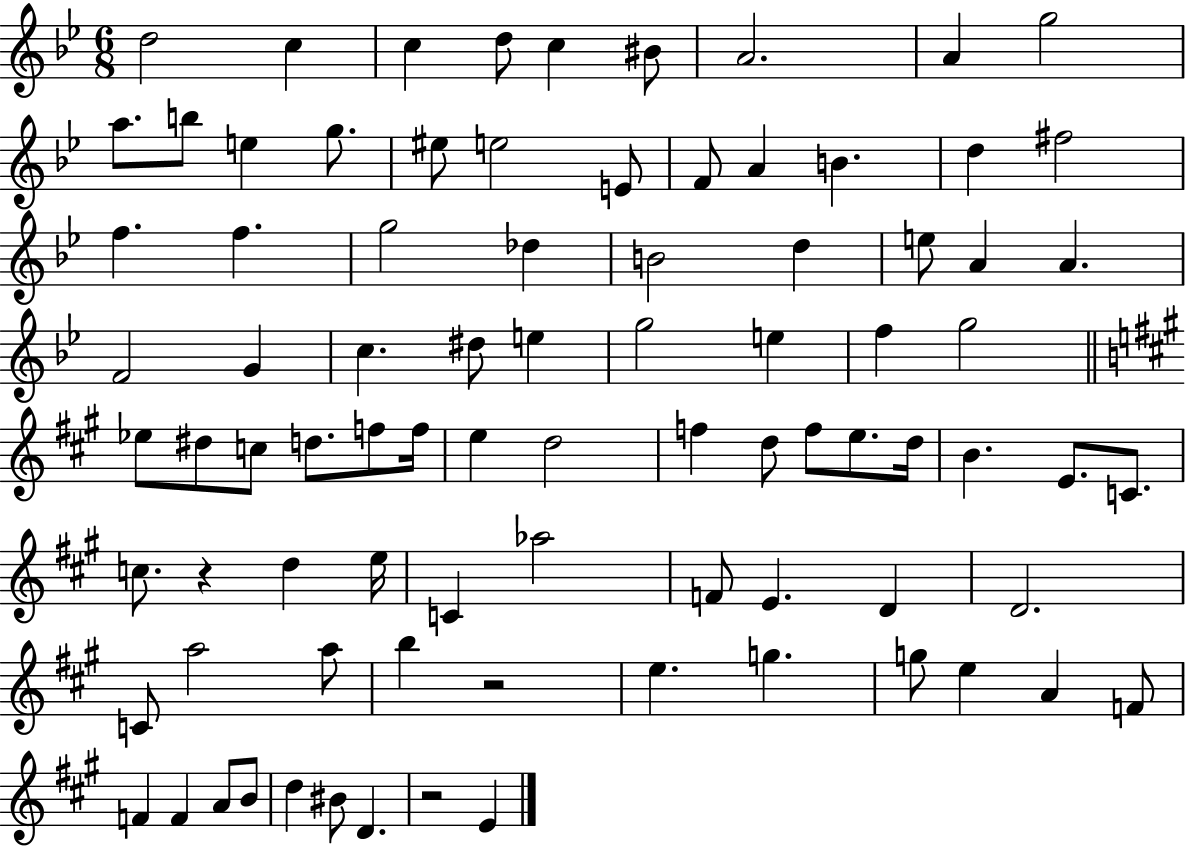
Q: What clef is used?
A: treble